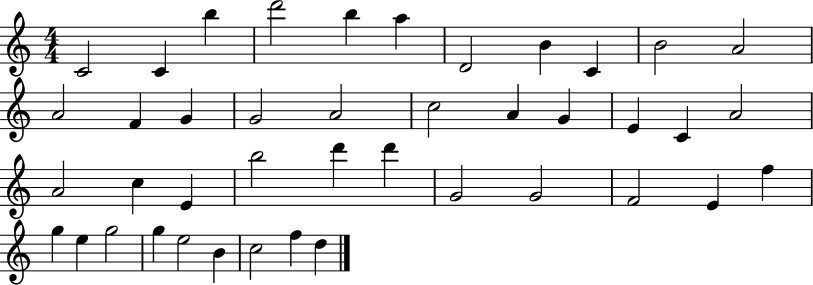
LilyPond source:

{
  \clef treble
  \numericTimeSignature
  \time 4/4
  \key c \major
  c'2 c'4 b''4 | d'''2 b''4 a''4 | d'2 b'4 c'4 | b'2 a'2 | \break a'2 f'4 g'4 | g'2 a'2 | c''2 a'4 g'4 | e'4 c'4 a'2 | \break a'2 c''4 e'4 | b''2 d'''4 d'''4 | g'2 g'2 | f'2 e'4 f''4 | \break g''4 e''4 g''2 | g''4 e''2 b'4 | c''2 f''4 d''4 | \bar "|."
}